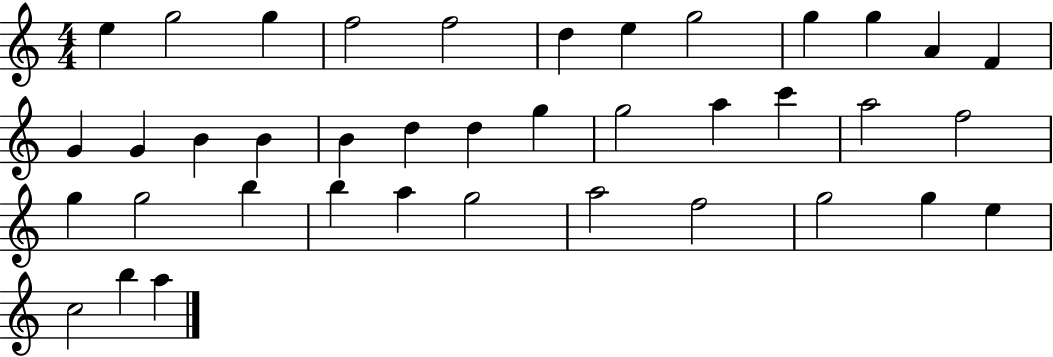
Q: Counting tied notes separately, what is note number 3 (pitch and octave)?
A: G5